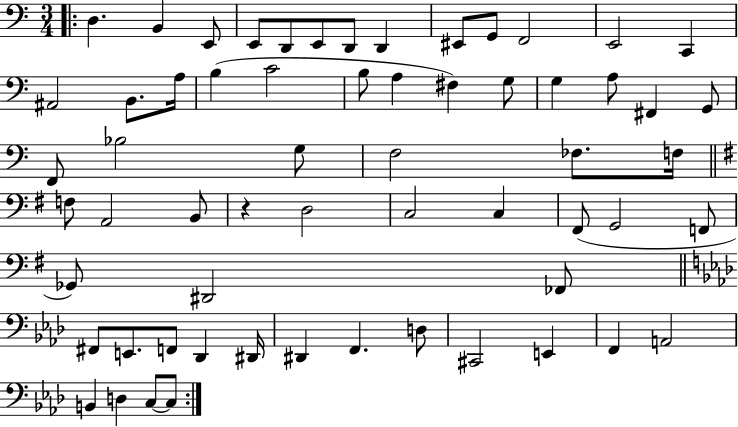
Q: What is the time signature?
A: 3/4